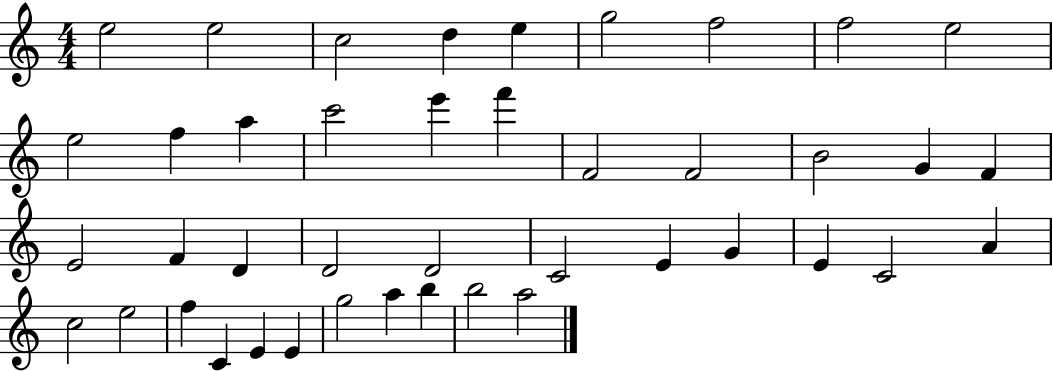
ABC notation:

X:1
T:
M:4/4
L:1/8
K:C
e4 e4 | c4 d2 e2 | g4 f4 | f4 e4 |
e4 f2 a2 | c'4 e'2 f'2 | F4 F4 | B4 G2 F2 |
E4 F2 D2 | D4 D4 | C4 E2 G2 | E2 C4 A2 |
c4 e4 | f2 C2 E2 E2 | g4 a2 b2 | b4 a4 |]